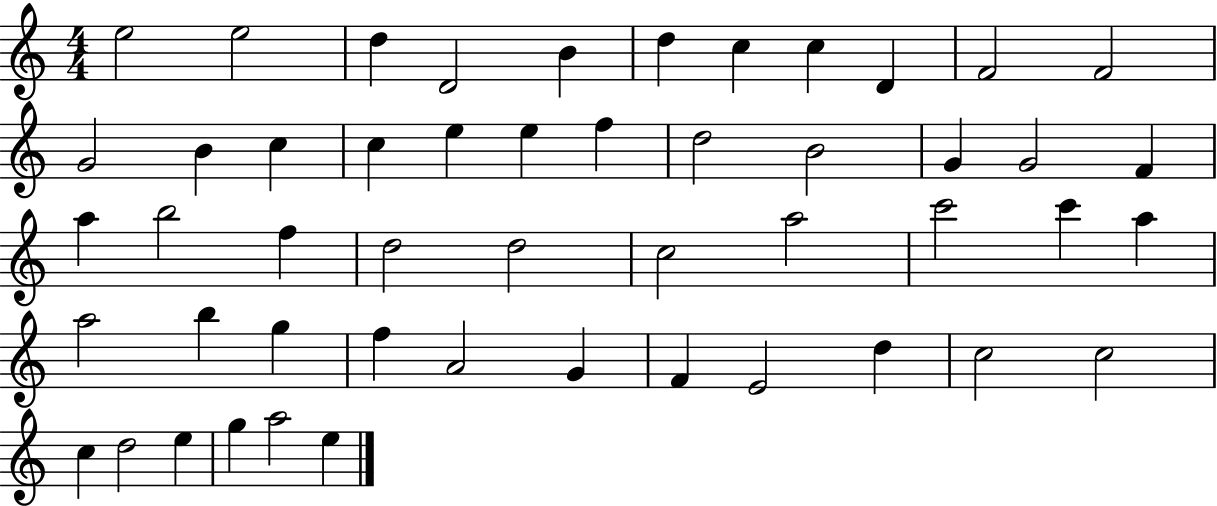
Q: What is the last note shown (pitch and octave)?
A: E5